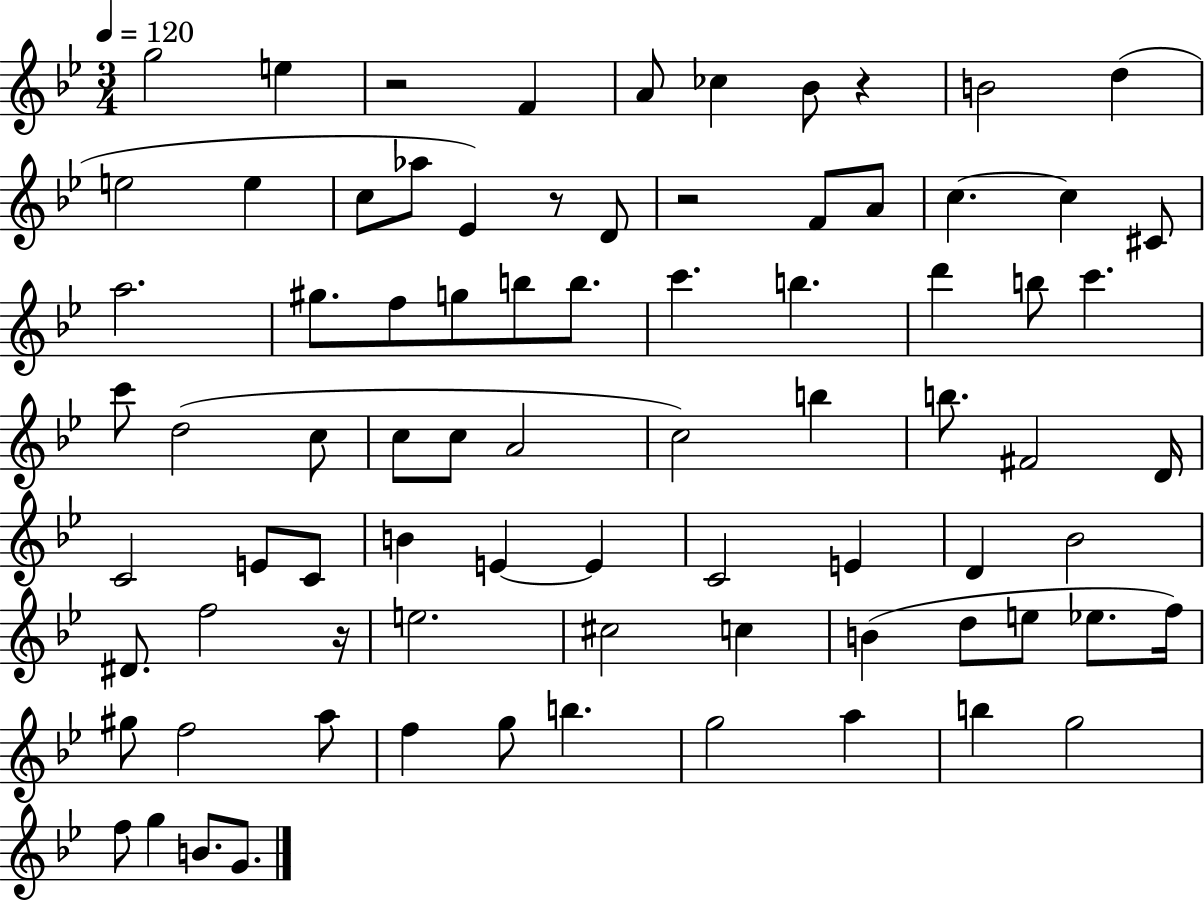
{
  \clef treble
  \numericTimeSignature
  \time 3/4
  \key bes \major
  \tempo 4 = 120
  g''2 e''4 | r2 f'4 | a'8 ces''4 bes'8 r4 | b'2 d''4( | \break e''2 e''4 | c''8 aes''8 ees'4) r8 d'8 | r2 f'8 a'8 | c''4.~ c''4 cis'8 | \break a''2. | gis''8. f''8 g''8 b''8 b''8. | c'''4. b''4. | d'''4 b''8 c'''4. | \break c'''8 d''2( c''8 | c''8 c''8 a'2 | c''2) b''4 | b''8. fis'2 d'16 | \break c'2 e'8 c'8 | b'4 e'4~ e'4 | c'2 e'4 | d'4 bes'2 | \break dis'8. f''2 r16 | e''2. | cis''2 c''4 | b'4( d''8 e''8 ees''8. f''16) | \break gis''8 f''2 a''8 | f''4 g''8 b''4. | g''2 a''4 | b''4 g''2 | \break f''8 g''4 b'8. g'8. | \bar "|."
}